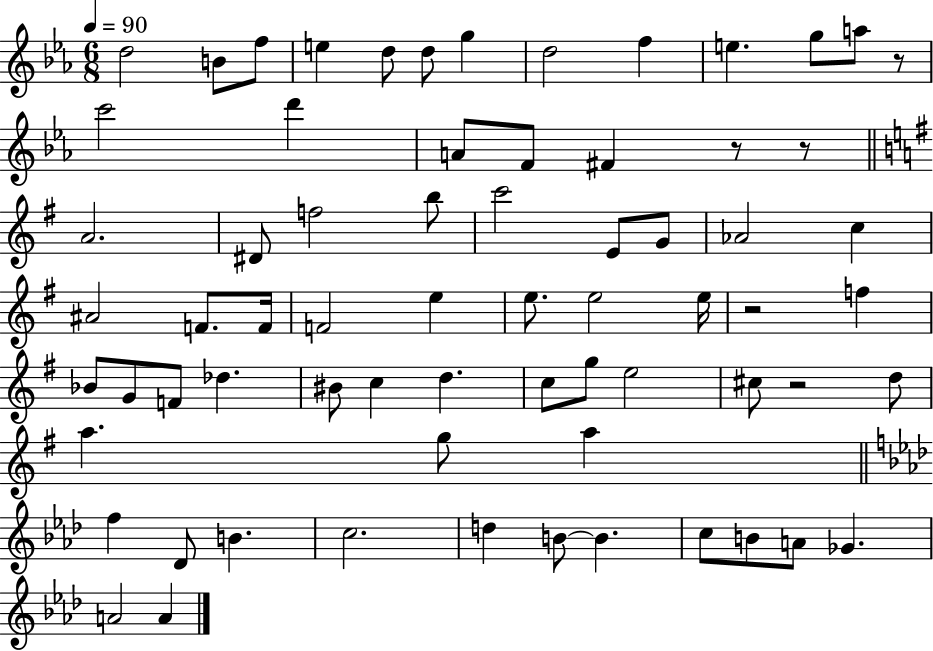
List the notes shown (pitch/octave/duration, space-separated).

D5/h B4/e F5/e E5/q D5/e D5/e G5/q D5/h F5/q E5/q. G5/e A5/e R/e C6/h D6/q A4/e F4/e F#4/q R/e R/e A4/h. D#4/e F5/h B5/e C6/h E4/e G4/e Ab4/h C5/q A#4/h F4/e. F4/s F4/h E5/q E5/e. E5/h E5/s R/h F5/q Bb4/e G4/e F4/e Db5/q. B#4/e C5/q D5/q. C5/e G5/e E5/h C#5/e R/h D5/e A5/q. G5/e A5/q F5/q Db4/e B4/q. C5/h. D5/q B4/e B4/q. C5/e B4/e A4/e Gb4/q. A4/h A4/q